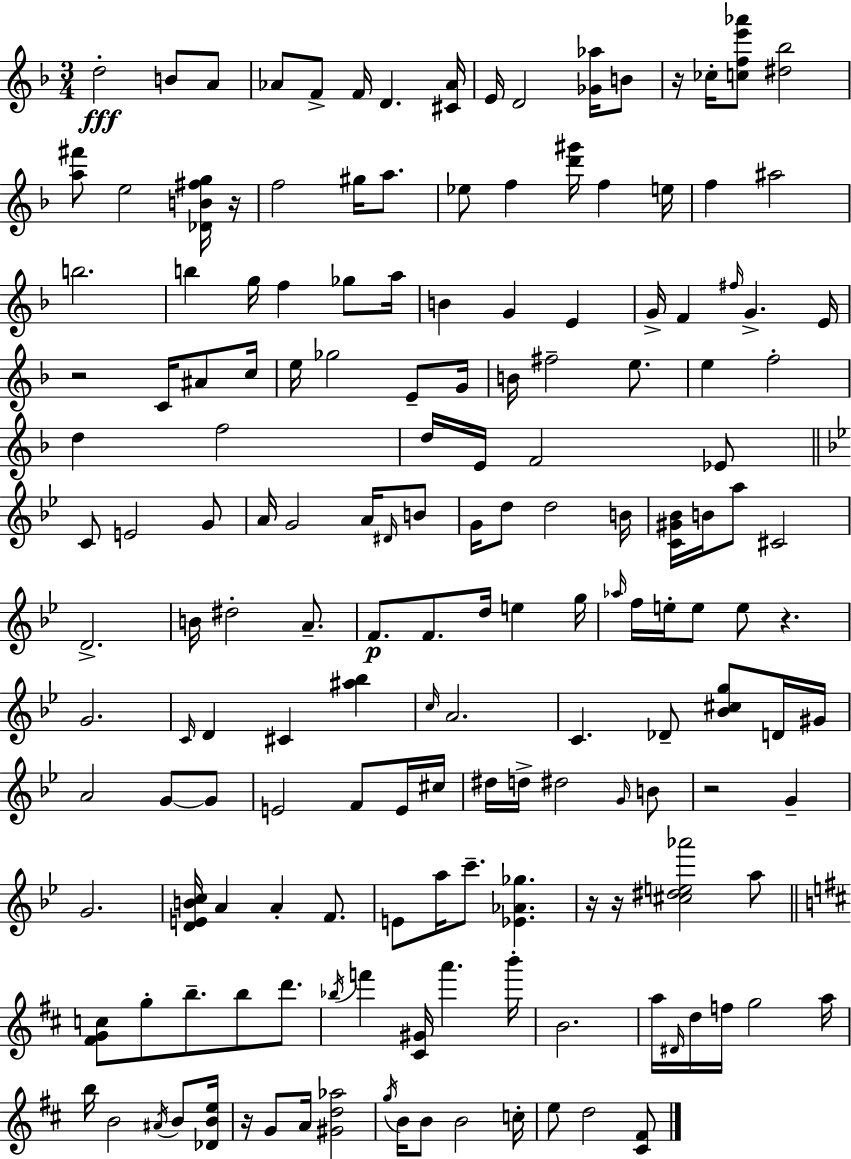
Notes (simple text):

D5/h B4/e A4/e Ab4/e F4/e F4/s D4/q. [C#4,Ab4]/s E4/s D4/h [Gb4,Ab5]/s B4/e R/s Cb5/s [C5,F5,E6,Ab6]/e [D#5,Bb5]/h [A5,F#6]/e E5/h [Db4,B4,F#5,G5]/s R/s F5/h G#5/s A5/e. Eb5/e F5/q [D6,G#6]/s F5/q E5/s F5/q A#5/h B5/h. B5/q G5/s F5/q Gb5/e A5/s B4/q G4/q E4/q G4/s F4/q {F#5/s} G4/q. E4/s R/h C4/s A#4/e C5/s E5/s Gb5/h E4/e G4/s B4/s F#5/h E5/e. E5/q F5/h D5/q F5/h D5/s E4/s F4/h Eb4/e C4/e E4/h G4/e A4/s G4/h A4/s {D#4/s} B4/e G4/s D5/e D5/h B4/s [C4,G#4,Bb4]/s B4/s A5/e C#4/h D4/h. B4/s D#5/h A4/e. F4/e. F4/e. D5/s E5/q G5/s {Ab5/s} F5/s E5/s E5/e E5/e R/q. G4/h. {C4/s} D4/q C#4/q [A#5,Bb5]/q {C5/s} A4/h. C4/q. Db4/e [Bb4,C#5,G5]/e D4/s G#4/s A4/h G4/e G4/e E4/h F4/e E4/s C#5/s D#5/s D5/s D#5/h {G4/s} B4/e R/h G4/q G4/h. [D4,E4,B4,C5]/s A4/q A4/q F4/e. E4/e A5/s C6/e. [Eb4,Ab4,Gb5]/q. R/s R/s [C#5,D#5,E5,Ab6]/h A5/e [F#4,G4,C5]/e G5/e B5/e. B5/e D6/e. {Bb5/s} F6/q [C#4,G#4]/s A6/q. B6/s B4/h. A5/s {D#4/s} D5/s F5/s G5/h A5/s B5/s B4/h {A#4/s} B4/e [Db4,B4,E5]/s R/s G4/e A4/s [G#4,D5,Ab5]/h {G5/s} B4/s B4/e B4/h C5/s E5/e D5/h [C#4,F#4]/e